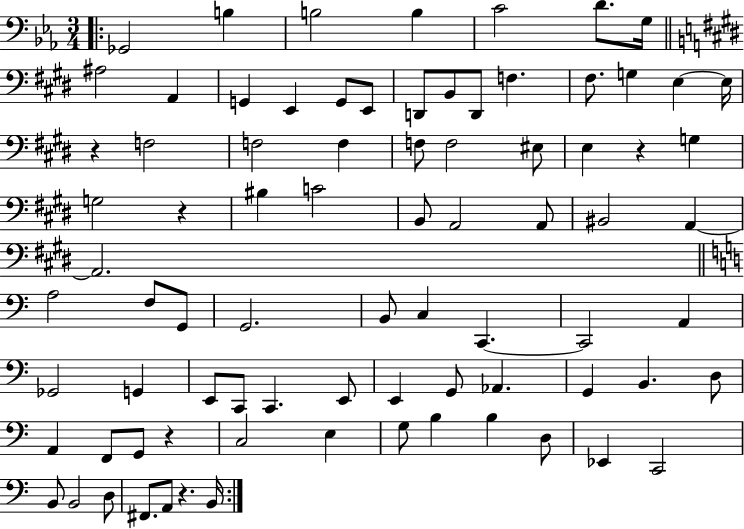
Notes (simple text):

Gb2/h B3/q B3/h B3/q C4/h D4/e. G3/s A#3/h A2/q G2/q E2/q G2/e E2/e D2/e B2/e D2/e F3/q. F#3/e. G3/q E3/q E3/s R/q F3/h F3/h F3/q F3/e F3/h E#3/e E3/q R/q G3/q G3/h R/q B#3/q C4/h B2/e A2/h A2/e B#2/h A2/q A2/h. A3/h F3/e G2/e G2/h. B2/e C3/q C2/q. C2/h A2/q Gb2/h G2/q E2/e C2/e C2/q. E2/e E2/q G2/e Ab2/q. G2/q B2/q. D3/e A2/q F2/e G2/e R/q C3/h E3/q G3/e B3/q B3/q D3/e Eb2/q C2/h B2/e B2/h D3/e F#2/e. A2/e R/q. B2/s